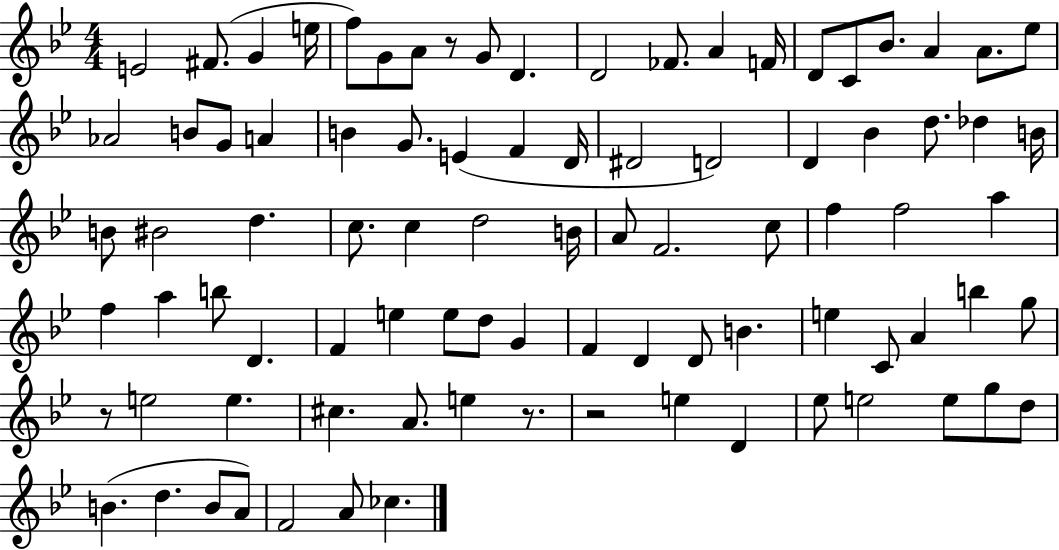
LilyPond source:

{
  \clef treble
  \numericTimeSignature
  \time 4/4
  \key bes \major
  e'2 fis'8.( g'4 e''16 | f''8) g'8 a'8 r8 g'8 d'4. | d'2 fes'8. a'4 f'16 | d'8 c'8 bes'8. a'4 a'8. ees''8 | \break aes'2 b'8 g'8 a'4 | b'4 g'8. e'4( f'4 d'16 | dis'2 d'2) | d'4 bes'4 d''8. des''4 b'16 | \break b'8 bis'2 d''4. | c''8. c''4 d''2 b'16 | a'8 f'2. c''8 | f''4 f''2 a''4 | \break f''4 a''4 b''8 d'4. | f'4 e''4 e''8 d''8 g'4 | f'4 d'4 d'8 b'4. | e''4 c'8 a'4 b''4 g''8 | \break r8 e''2 e''4. | cis''4. a'8. e''4 r8. | r2 e''4 d'4 | ees''8 e''2 e''8 g''8 d''8 | \break b'4.( d''4. b'8 a'8) | f'2 a'8 ces''4. | \bar "|."
}